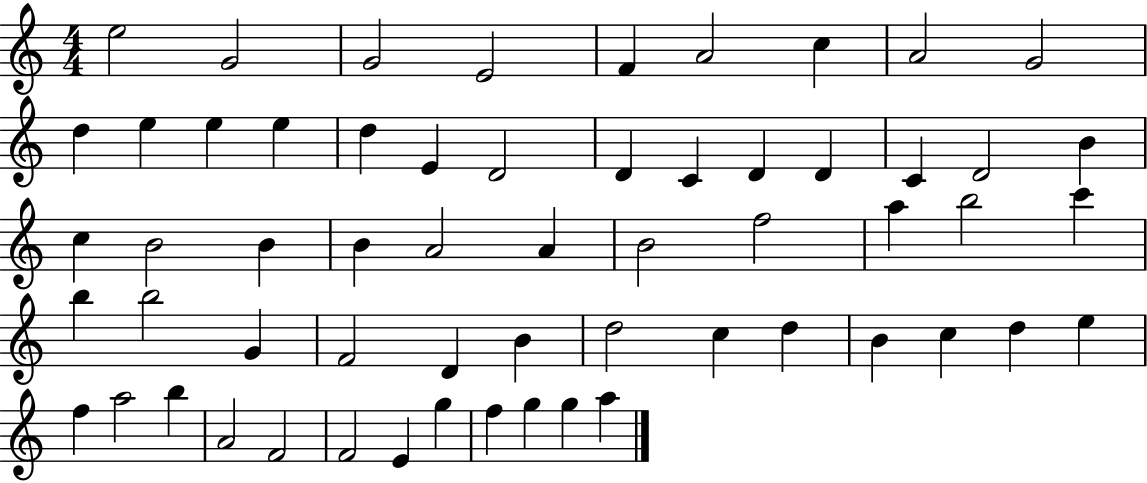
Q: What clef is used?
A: treble